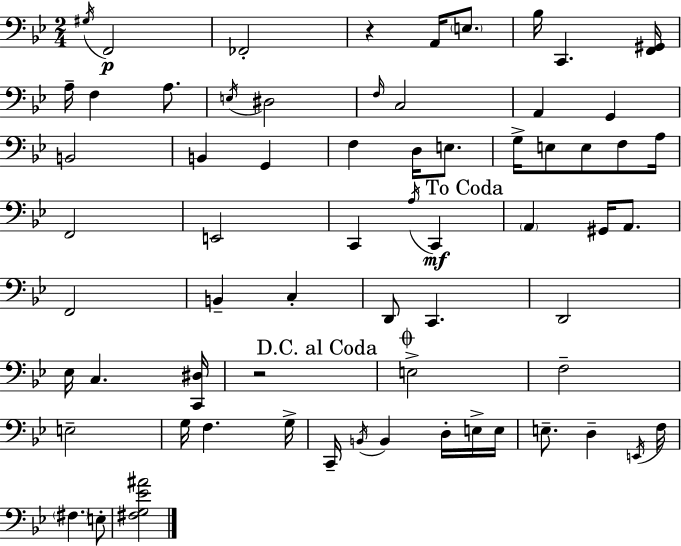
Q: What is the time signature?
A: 2/4